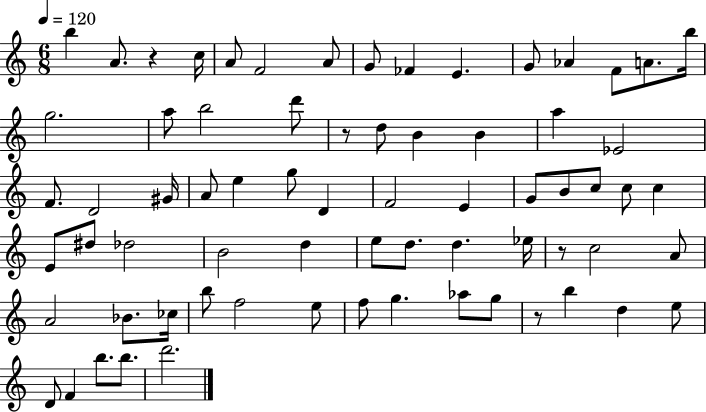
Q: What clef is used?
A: treble